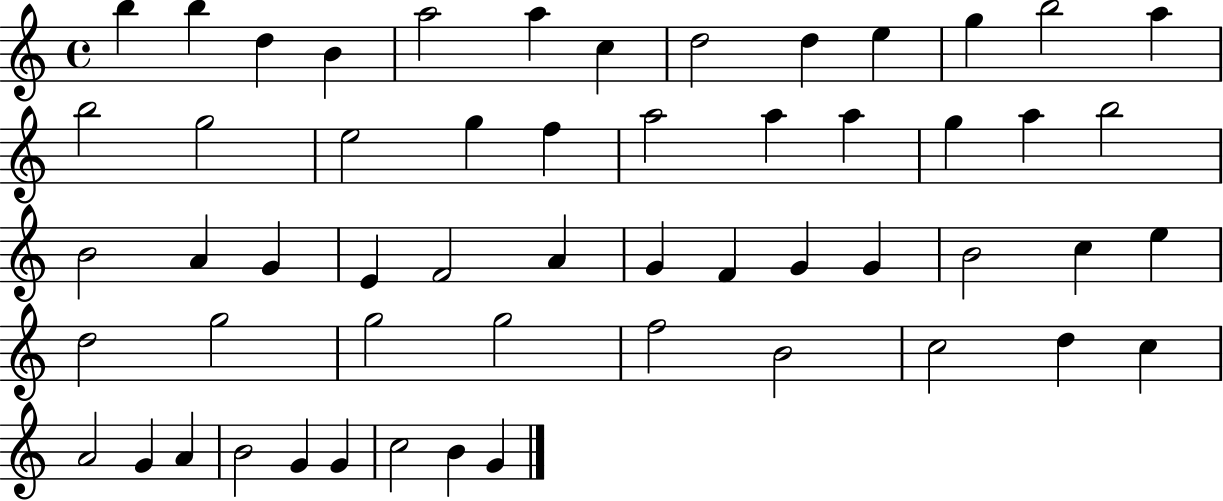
B5/q B5/q D5/q B4/q A5/h A5/q C5/q D5/h D5/q E5/q G5/q B5/h A5/q B5/h G5/h E5/h G5/q F5/q A5/h A5/q A5/q G5/q A5/q B5/h B4/h A4/q G4/q E4/q F4/h A4/q G4/q F4/q G4/q G4/q B4/h C5/q E5/q D5/h G5/h G5/h G5/h F5/h B4/h C5/h D5/q C5/q A4/h G4/q A4/q B4/h G4/q G4/q C5/h B4/q G4/q